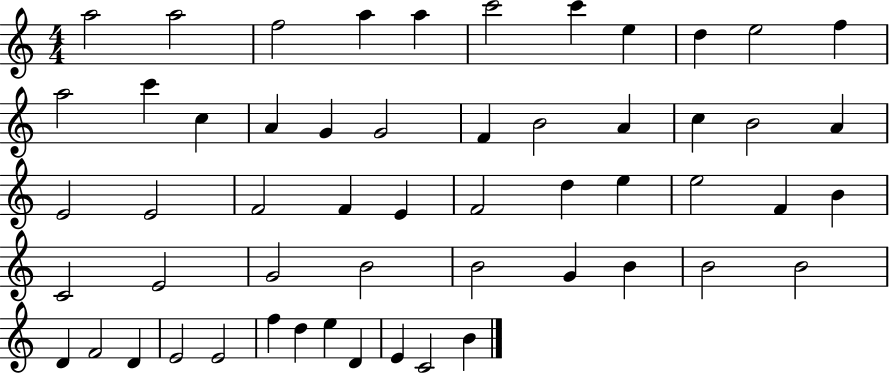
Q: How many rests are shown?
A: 0